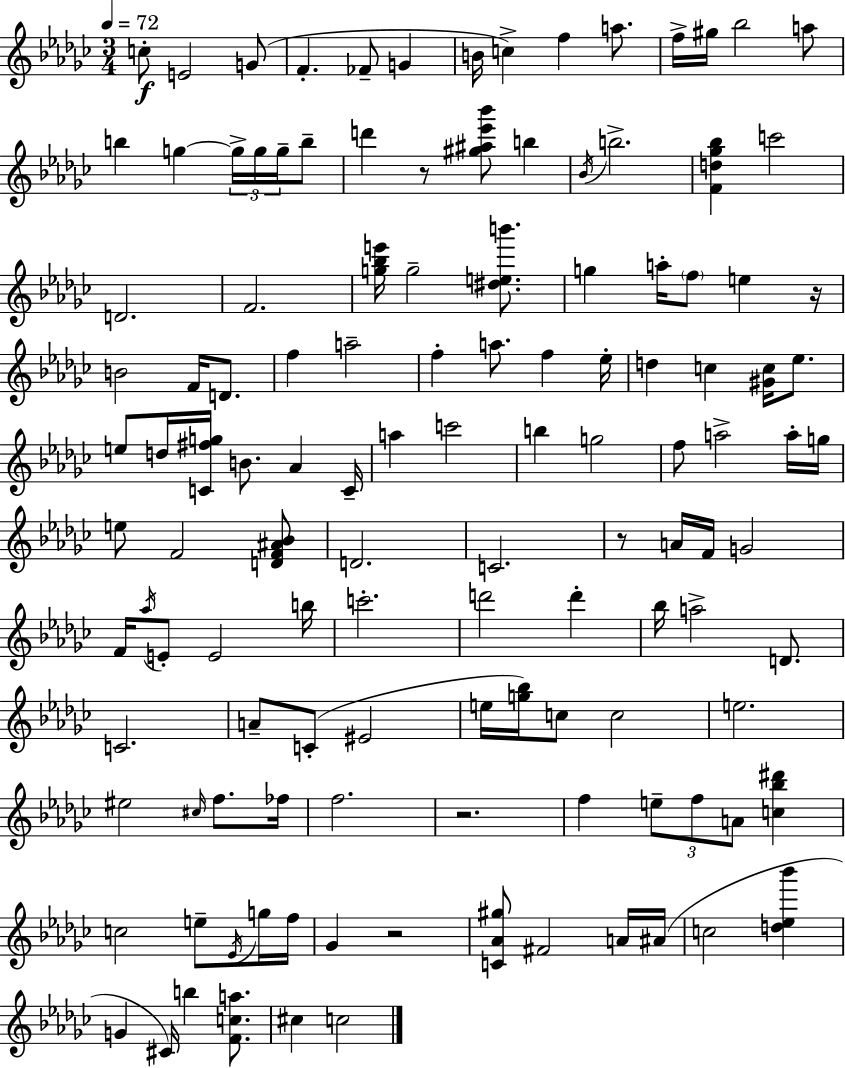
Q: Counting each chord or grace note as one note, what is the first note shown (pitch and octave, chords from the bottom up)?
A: C5